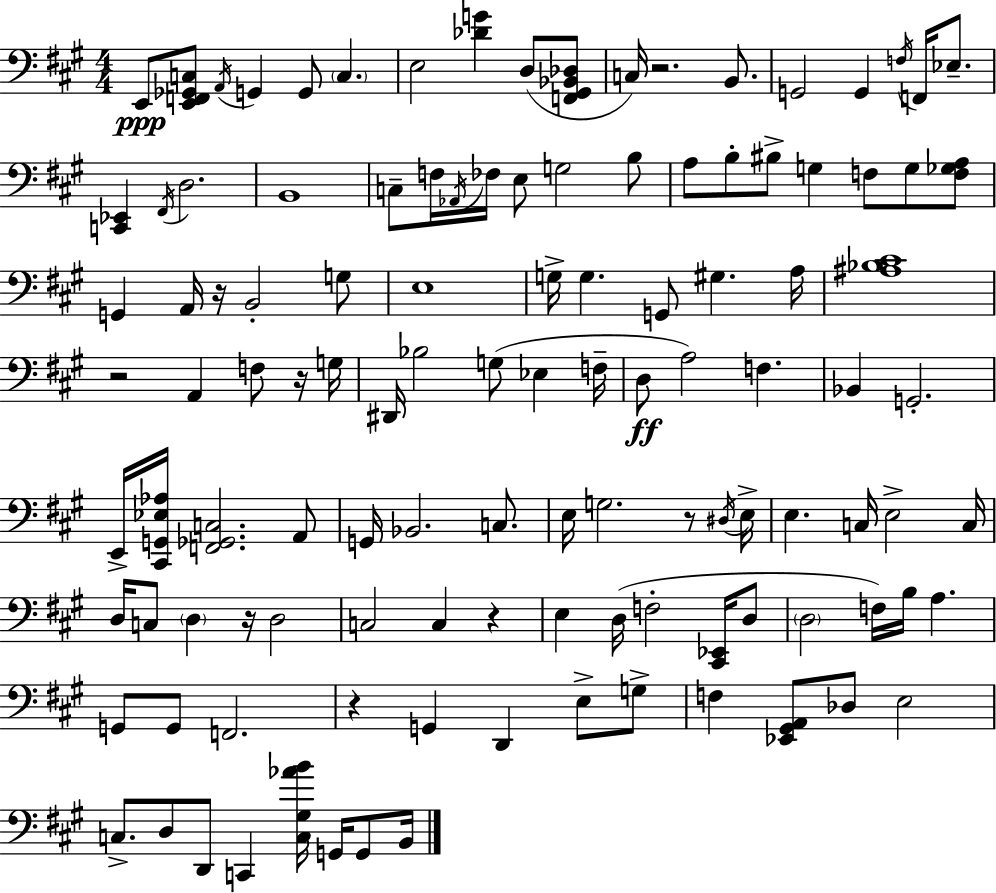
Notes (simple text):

E2/e [E2,F2,Gb2,C3]/e {A2/s} G2/q G2/e C3/q. E3/h [Db4,G4]/q D3/e [F2,G#2,Bb2,Db3]/e C3/s R/h. B2/e. G2/h G2/q {F3/s} F2/s Eb3/e. [C2,Eb2]/q {F#2/s} D3/h. B2/w C3/e F3/s {Ab2/s} Fb3/s E3/e G3/h B3/e A3/e B3/e B#3/e G3/q F3/e G3/e [F3,Gb3,A3]/e G2/q A2/s R/s B2/h G3/e E3/w G3/s G3/q. G2/e G#3/q. A3/s [A#3,Bb3,C#4]/w R/h A2/q F3/e R/s G3/s D#2/s Bb3/h G3/e Eb3/q F3/s D3/e A3/h F3/q. Bb2/q G2/h. E2/s [C#2,G2,Eb3,Ab3]/s [F2,Gb2,C3]/h. A2/e G2/s Bb2/h. C3/e. E3/s G3/h. R/e {D#3/s} E3/s E3/q. C3/s E3/h C3/s D3/s C3/e D3/q R/s D3/h C3/h C3/q R/q E3/q D3/s F3/h [C#2,Eb2]/s D3/e D3/h F3/s B3/s A3/q. G2/e G2/e F2/h. R/q G2/q D2/q E3/e G3/e F3/q [Eb2,G#2,A2]/e Db3/e E3/h C3/e. D3/e D2/e C2/q [C3,G#3,Ab4,B4]/s G2/s G2/e B2/s